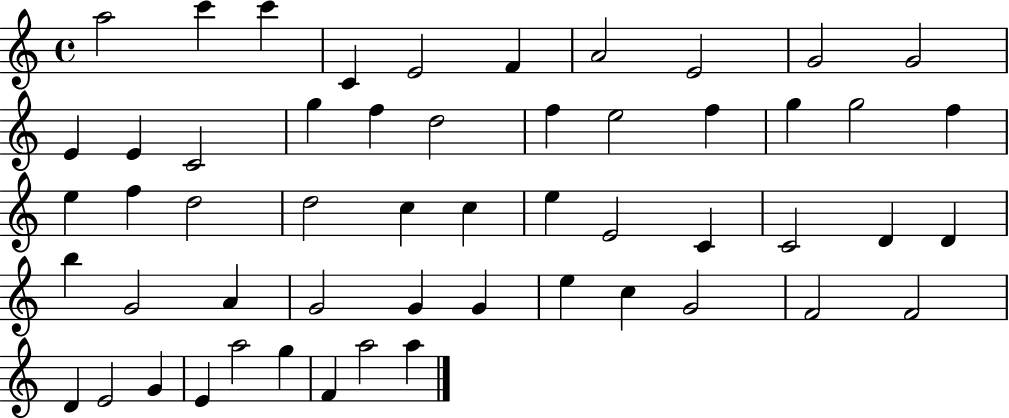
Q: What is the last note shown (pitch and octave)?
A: A5